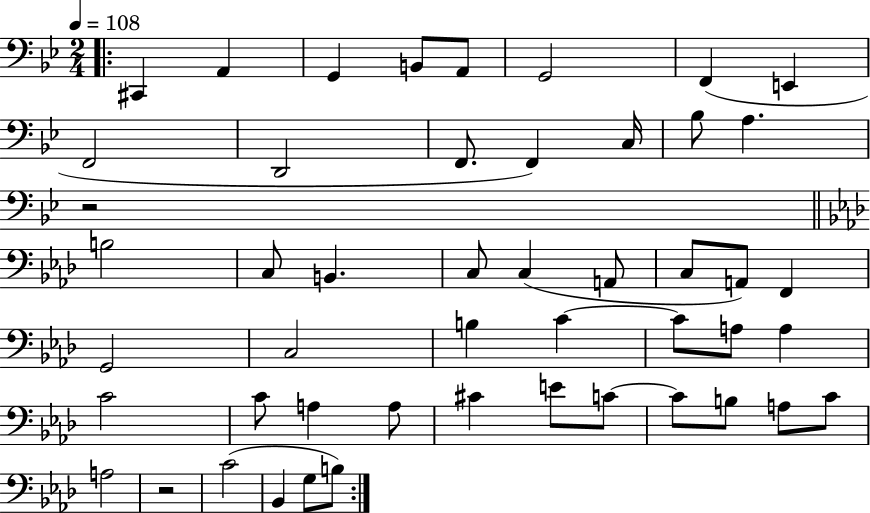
C#2/q A2/q G2/q B2/e A2/e G2/h F2/q E2/q F2/h D2/h F2/e. F2/q C3/s Bb3/e A3/q. R/h B3/h C3/e B2/q. C3/e C3/q A2/e C3/e A2/e F2/q G2/h C3/h B3/q C4/q C4/e A3/e A3/q C4/h C4/e A3/q A3/e C#4/q E4/e C4/e C4/e B3/e A3/e C4/e A3/h R/h C4/h Bb2/q G3/e B3/e